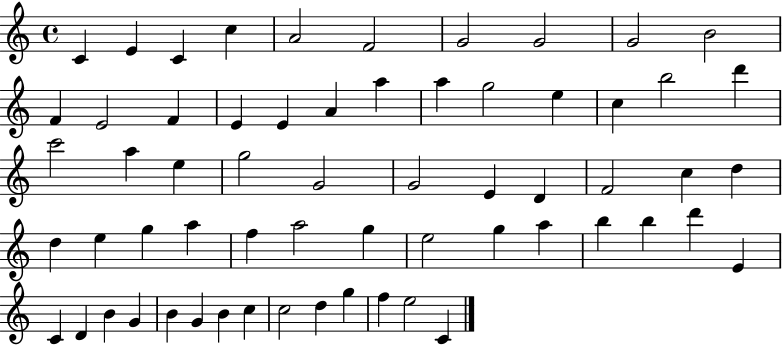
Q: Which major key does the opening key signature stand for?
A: C major